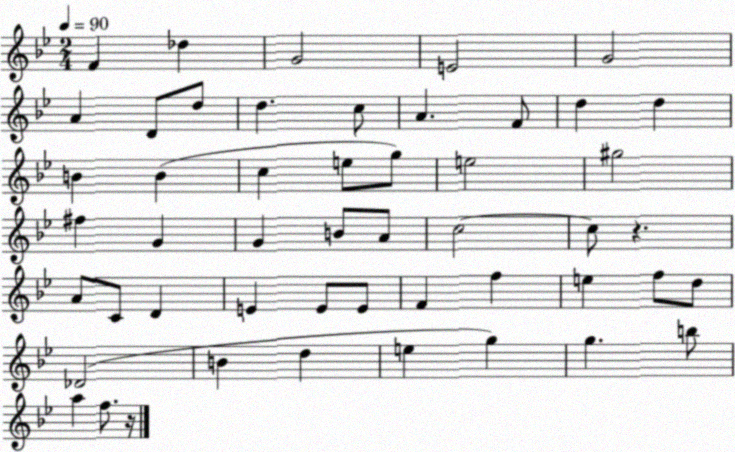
X:1
T:
M:2/4
L:1/8
Q:1/4=90
K:Bb
F2 _d2 | G4 | =E4 | G4 |
A2 D d | d3 c | A3 F | d2 d2 |
=B2 (=B2 | c2 =e g) | =e4 | ^g4 |
^f2 G2 | G2 =B A | c4- | c z3 |
A C D2 | =E2 =E =E | F2 f2 | =e2 f d |
(_D4 | =B2 d2 | =e2 g2) | g3 =b |
a2 f3/2 z/2 |]